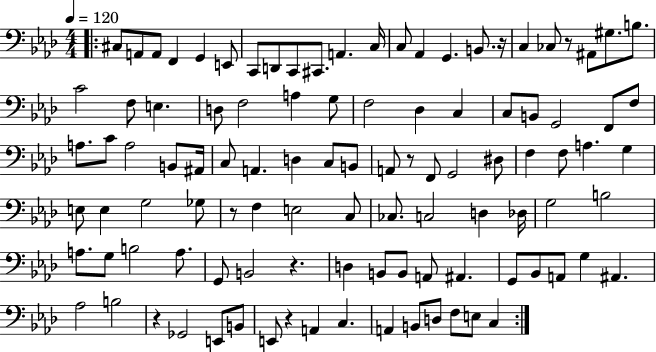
{
  \clef bass
  \numericTimeSignature
  \time 4/4
  \key aes \major
  \tempo 4 = 120
  \repeat volta 2 { \bar ".|:" cis8 a,8 a,8 f,4 g,4 e,8 | c,8 d,8 c,8 cis,8. a,4. c16 | c8 aes,4 g,4. b,8. r16 | c4 ces8 r8 ais,8 gis8. b8. | \break c'2 f8 e4. | d8 f2 a4 g8 | f2 des4 c4 | c8 b,8 g,2 f,8 f8 | \break a8. c'8 a2 b,8 ais,16 | c8 a,4. d4 c8 b,8 | a,8 r8 f,8 g,2 dis8 | f4 f8 a4. g4 | \break e8 e4 g2 ges8 | r8 f4 e2 c8 | ces8. c2 d4 des16 | g2 b2 | \break a8. g8 b2 a8. | g,8 b,2 r4. | d4 b,8 b,8 a,8 ais,4. | g,8 bes,8 a,8 g4 ais,4. | \break aes2 b2 | r4 ges,2 e,8 b,8 | e,8 r4 a,4 c4. | a,4 b,8 d8 f8 e8 c4 | \break }
}